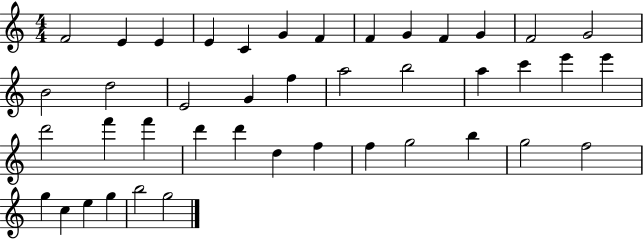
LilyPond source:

{
  \clef treble
  \numericTimeSignature
  \time 4/4
  \key c \major
  f'2 e'4 e'4 | e'4 c'4 g'4 f'4 | f'4 g'4 f'4 g'4 | f'2 g'2 | \break b'2 d''2 | e'2 g'4 f''4 | a''2 b''2 | a''4 c'''4 e'''4 e'''4 | \break d'''2 f'''4 f'''4 | d'''4 d'''4 d''4 f''4 | f''4 g''2 b''4 | g''2 f''2 | \break g''4 c''4 e''4 g''4 | b''2 g''2 | \bar "|."
}